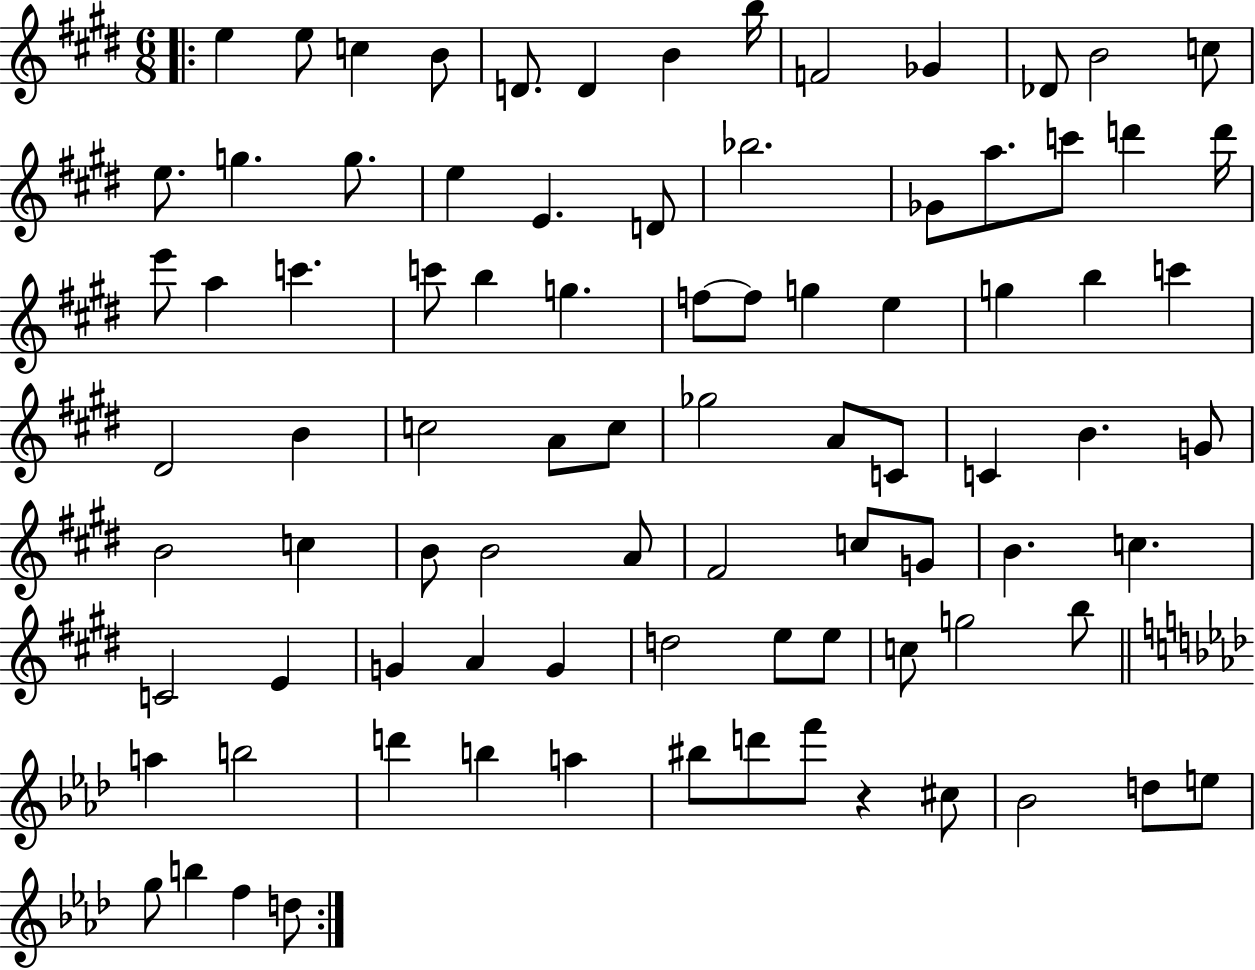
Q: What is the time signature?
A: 6/8